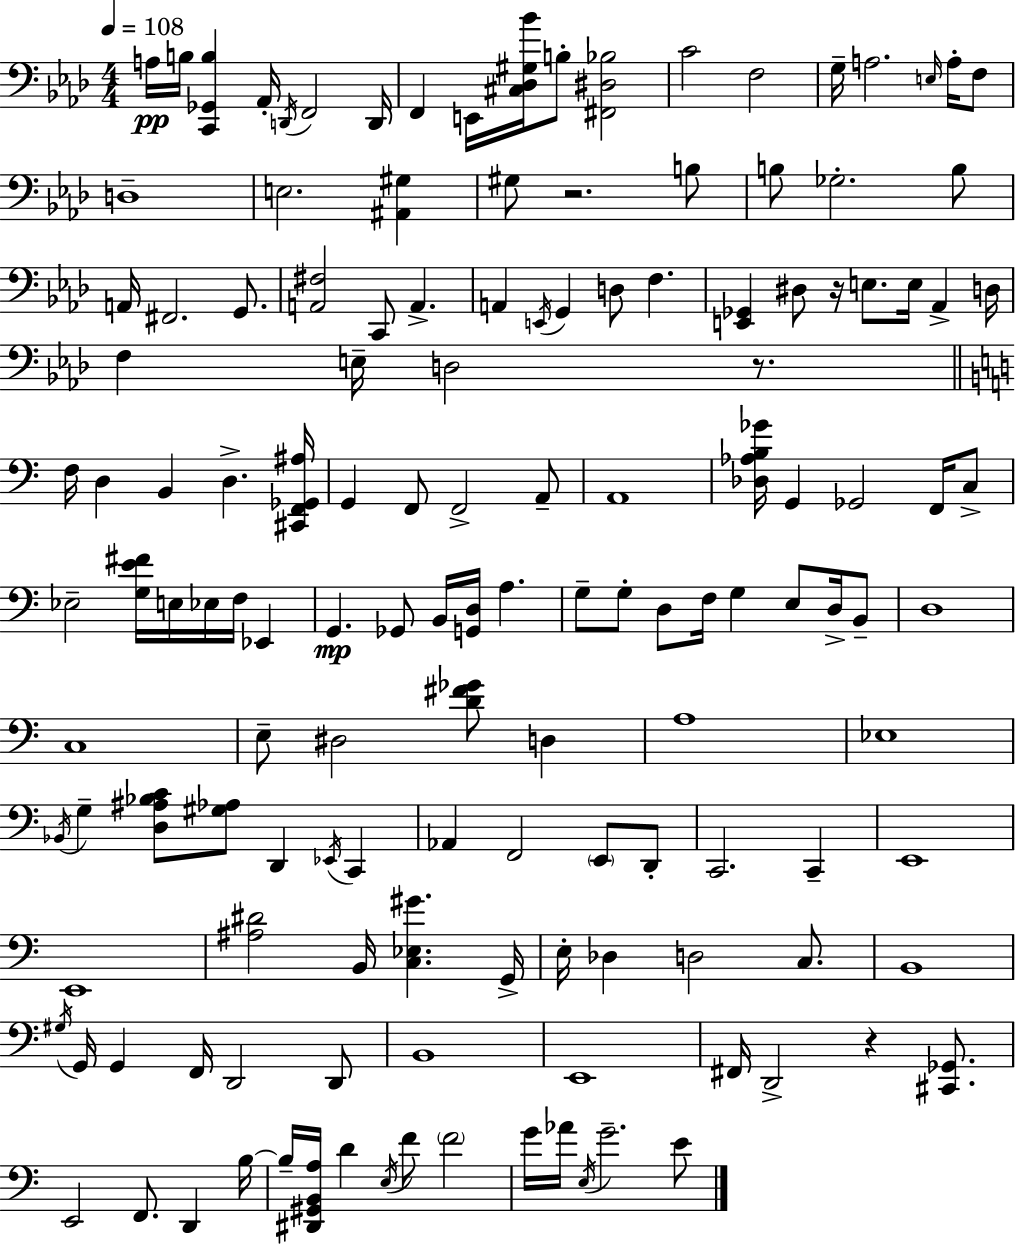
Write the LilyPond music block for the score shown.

{
  \clef bass
  \numericTimeSignature
  \time 4/4
  \key aes \major
  \tempo 4 = 108
  a16\pp b16 <c, ges, b>4 aes,16-. \acciaccatura { d,16 } f,2 d,16 | f,4 e,16 <cis des gis bes'>16 b8-. <fis, dis bes>2 | c'2 f2 | g16-- a2. \grace { e16 } a16-. f8 | \break d1-- | e2. <ais, gis>4 | gis8 r2. b8 | b8 ges2.-. b8 | \break a,16 fis,2. g,8. | <a, fis>2 c,8 a,4.-> | a,4 \acciaccatura { e,16 } g,4 d8 f4. | <e, ges,>4 dis8 r16 e8. e16 aes,4-> d16 | \break f4 e16-- d2 r8. | \bar "||" \break \key a \minor f16 d4 b,4 d4.-> <cis, f, ges, ais>16 | g,4 f,8 f,2-> a,8-- | a,1 | <des aes b ges'>16 g,4 ges,2 f,16 c8-> | \break ees2-- <g e' fis'>16 e16 ees16 f16 ees,4 | g,4.\mp ges,8 b,16 <g, d>16 a4. | g8-- g8-. d8 f16 g4 e8 d16-> b,8-- | d1 | \break c1 | e8-- dis2 <d' fis' ges'>8 d4 | a1 | ees1 | \break \acciaccatura { bes,16 } g4-- <d ais bes c'>8 <gis aes>8 d,4 \acciaccatura { ees,16 } c,4 | aes,4 f,2 \parenthesize e,8 d,8-. | c,2. c,4-- | e,1 | \break e,1 | <ais dis'>2 b,16 <c ees gis'>4. g,16-> | e16-. des4 d2 c8. | b,1 | \break \acciaccatura { gis16 } g,16 g,4 f,16 d,2 d,8 | b,1 | e,1 | fis,16 d,2-> r4 <cis, ges,>8. | \break e,2 f,8. d,4 b16~ | b16-- <dis, gis, b, a>16 d'4 \acciaccatura { e16 } f'8 \parenthesize f'2 | g'16 aes'16 \acciaccatura { e16 } g'2.-- e'8 | \bar "|."
}